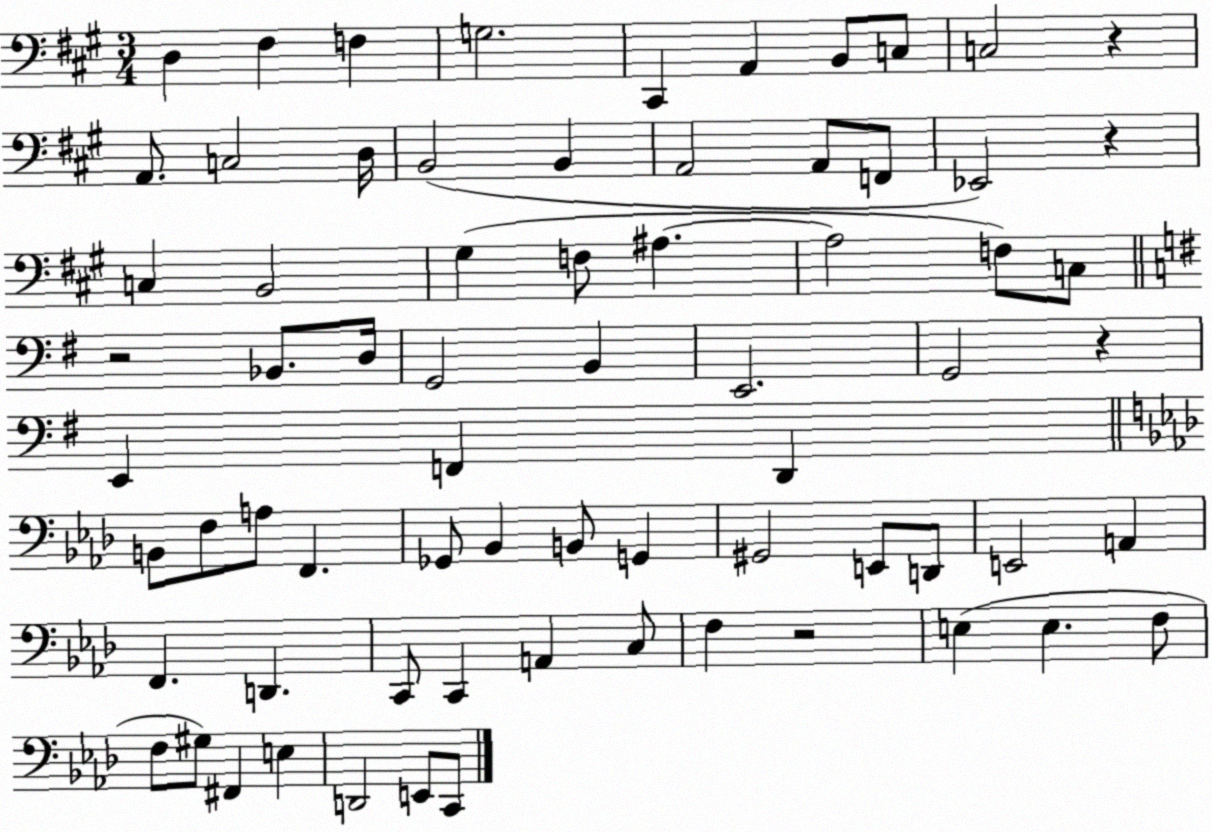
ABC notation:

X:1
T:
M:3/4
L:1/8
K:A clef=bass
D,2 F,2 =F,2 | =G,6 | C,,2 A,,2 B,, =C, | =C,4 z2 |
A,,3/2 =C,4 D,/2 | (B,,4 B,,2 | A,,4 A,, =F,, | _E,,4) z2 |
=C,2 B,,4 | (G,2 =F, ^A,3- | ^A,4 =F,) =C, ||
K:G clef=bass
z4 _B,,3/2 D,/2 | G,,4 B,,2 | E,,6 | G,,4 z2 |
E,,2 =F,,2 D,,2 ||
K:Ab clef=bass
=B,, F, =A, F,,3 | _G,, B,,2 =B,, =G,,2 | ^G,,4 =E,, =D,, | =E,,4 =A,,2 |
F,,3 =D,,3 | C,, C,,2 =A,,2 C, | F,2 z4 | (=E,2 =E,3 F, |
F, ^G,) ^F,,2 =E,2 | =D,,4 =E,, C,, |]